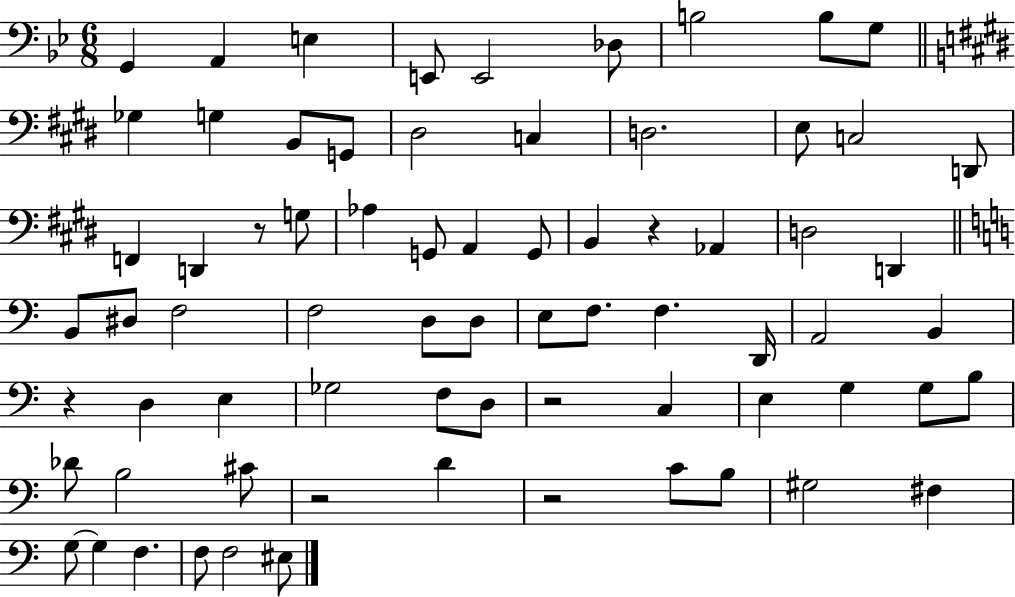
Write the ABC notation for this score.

X:1
T:
M:6/8
L:1/8
K:Bb clef=bass
G,,2 A,,2 =E,2 | =E,, =E,,4 _D, | =B,4 =B, G, ||
K:E clef=bass
_G,2 =G,2 B,, =G,, | D,4 =C,2 | =D,6 | E, =C,4 =D,, |
=F,,2 =D,,2 z =G, | _A,2 =G,, =A,,2 =G,, | B,,2 z2 _A,,2 | =D,4 =D,,2 ||
K:C clef=bass
B,, ^D, F,4 | F,4 D, D, | E, F,3/2 F,3 D,,/2 | A,,4 B,,2 |
z2 D,2 E,2 | _G,4 F, D, | z4 C,2 | E,2 G,2 G, B, |
_D B,4 ^C | z4 D2 | z4 C B, | ^G,4 ^F,2 |
G,- G,2 F,3 | F, F,4 ^E, |]